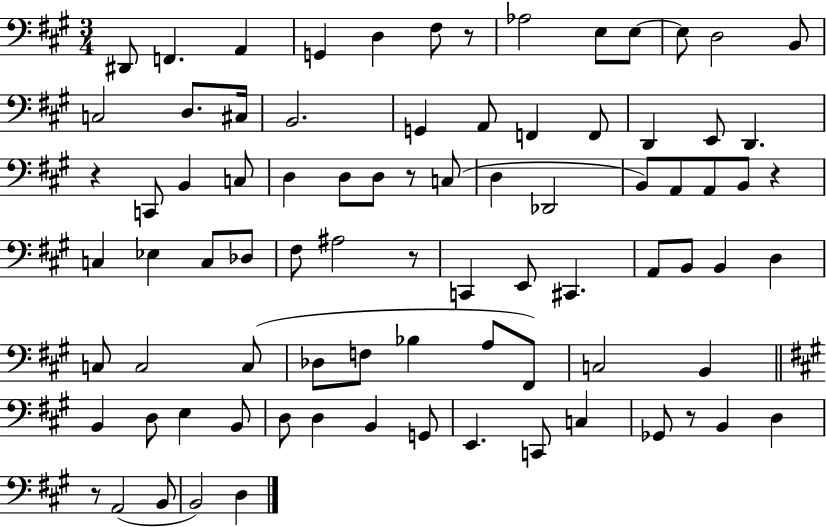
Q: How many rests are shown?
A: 7